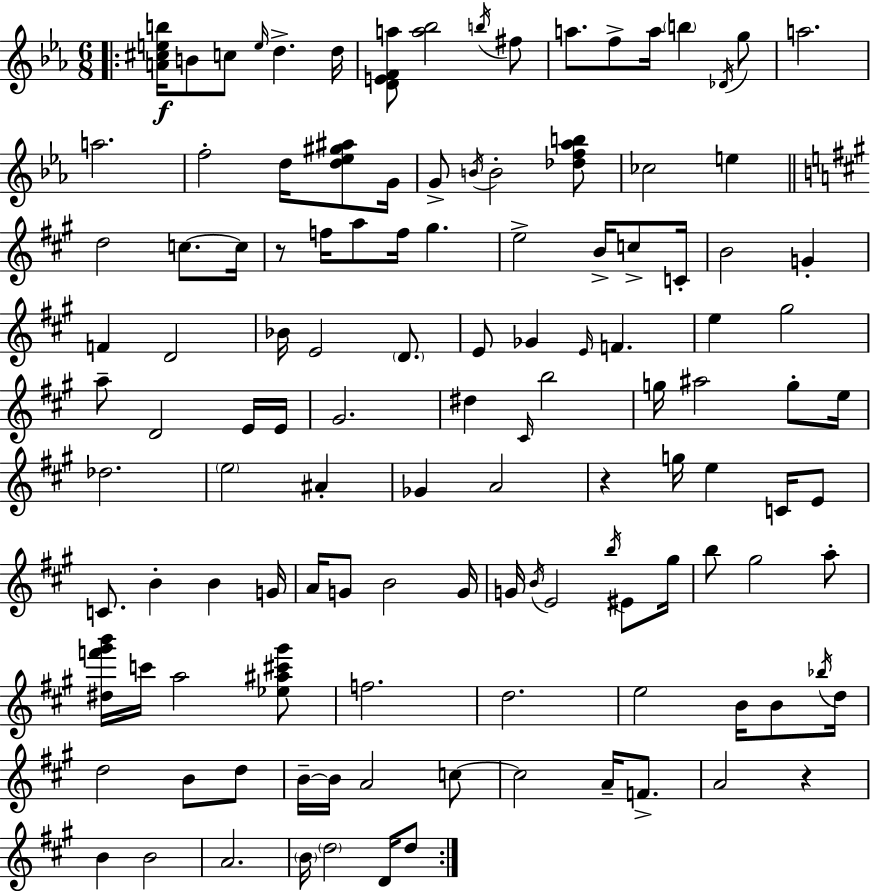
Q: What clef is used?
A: treble